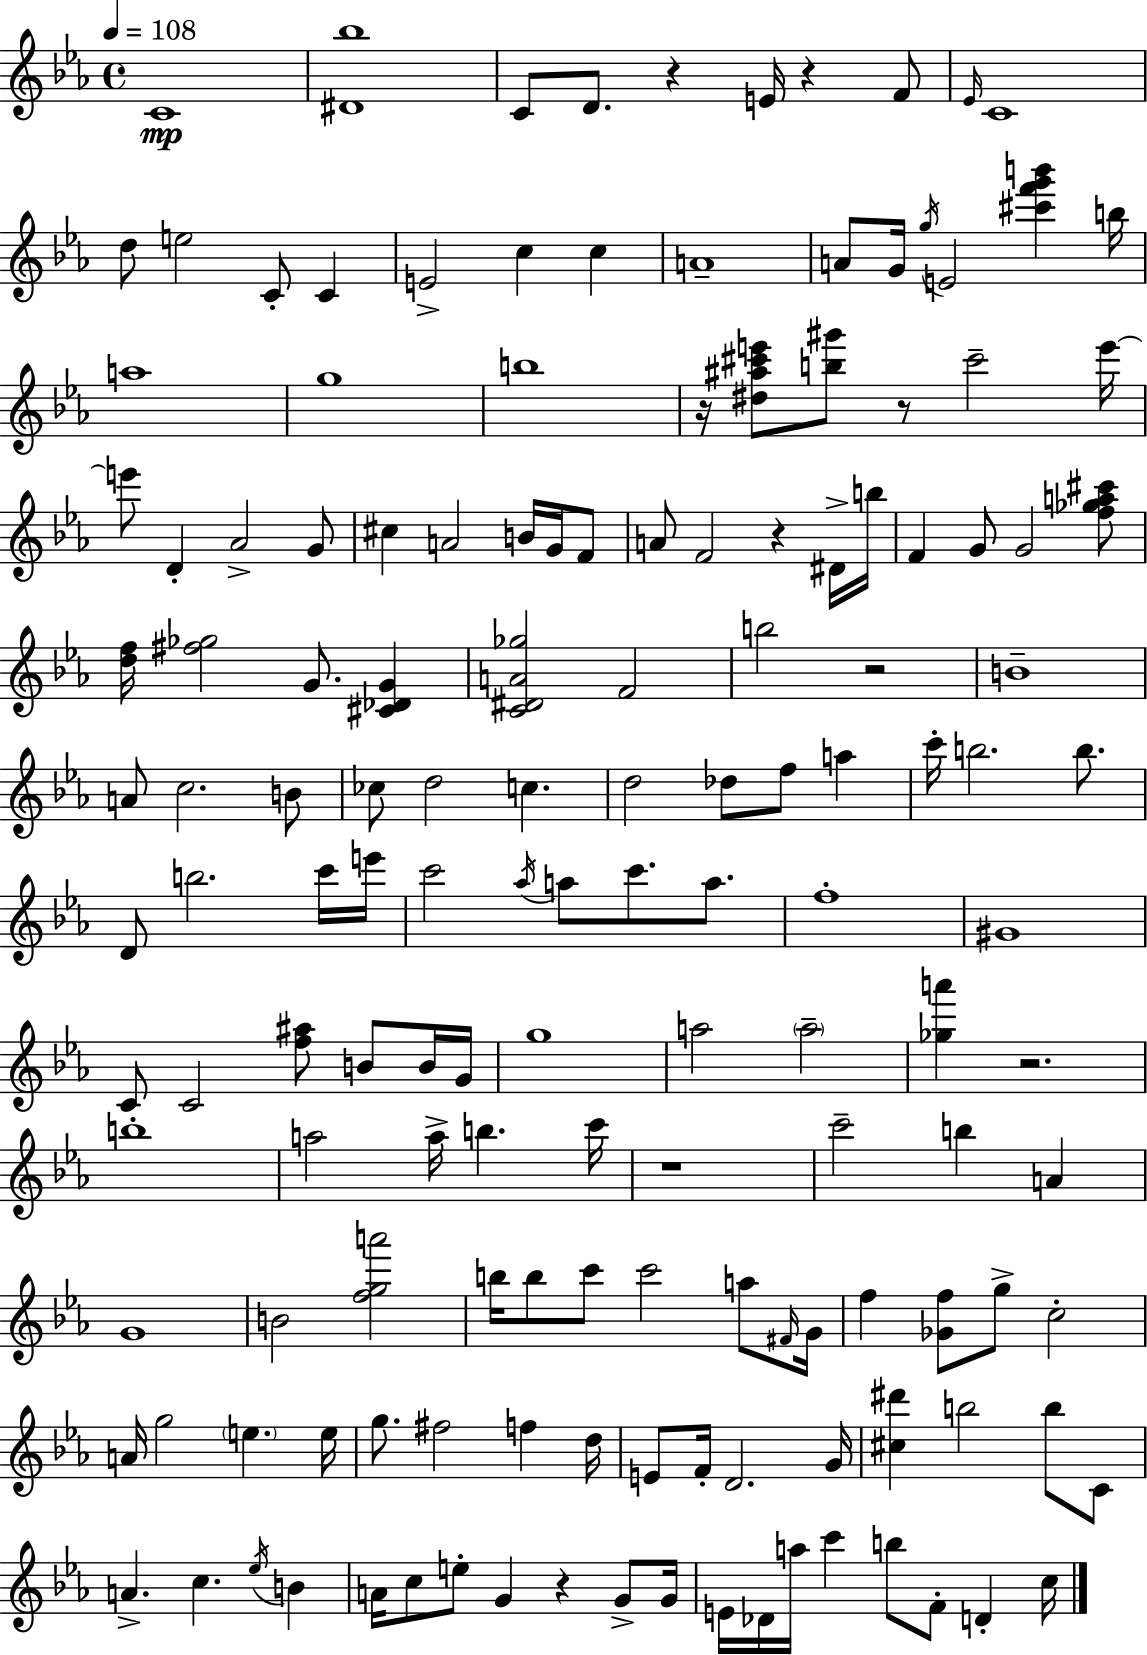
{
  \clef treble
  \time 4/4
  \defaultTimeSignature
  \key c \minor
  \tempo 4 = 108
  c'1\mp | <dis' bes''>1 | c'8 d'8. r4 e'16 r4 f'8 | \grace { ees'16 } c'1 | \break d''8 e''2 c'8-. c'4 | e'2-> c''4 c''4 | a'1-- | a'8 g'16 \acciaccatura { g''16 } e'2 <cis''' f''' g''' b'''>4 b''16 | \break a''1 | g''1 | b''1 | r16 <dis'' ais'' cis''' e'''>8 <b'' gis'''>8 r8 cis'''2-- e'''16~ | \break e'''8 d'4-. aes'2-> g'8 | cis''4 a'2 b'16 g'16 f'8 | a'8 f'2 r4 dis'16-> b''16 | f'4 g'8 g'2 <f'' ges'' a'' cis'''>8 | \break <d'' f''>16 <fis'' ges''>2 g'8. <cis' des' g'>4 | <c' dis' a' ges''>2 f'2 | b''2 r2 | b'1-- | \break a'8 c''2. b'8 | ces''8 d''2 c''4. | d''2 des''8 f''8 a''4 | c'''16-. b''2. b''8. | \break d'8 b''2. c'''16 e'''16 | c'''2 \acciaccatura { aes''16 } a''8 c'''8. a''8. | f''1-. | gis'1 | \break c'8 c'2 <f'' ais''>8 b'8 b'16 g'16 | g''1 | a''2 \parenthesize a''2-- | <ges'' a'''>4 r2. | \break b''1-. | a''2 a''16-> b''4. c'''16 | r1 | c'''2-- b''4 a'4 | \break g'1 | b'2 <f'' g'' a'''>2 | b''16 b''8 c'''8 c'''2 a''8 \grace { fis'16 } g'16 | f''4 <ges' f''>8 g''8-> c''2-. | \break a'16 g''2 \parenthesize e''4. e''16 | g''8. fis''2 f''4 d''16 | e'8 f'16-. d'2. g'16 | <cis'' dis'''>4 b''2 b''8 c'8 | \break a'4.-> c''4. \acciaccatura { ees''16 } b'4 | a'16 c''8 e''8-. g'4 r4 g'8-> g'16 | e'16 des'16 a''16 c'''4 b''8 f'8-. d'4-. c''16 | \bar "|."
}